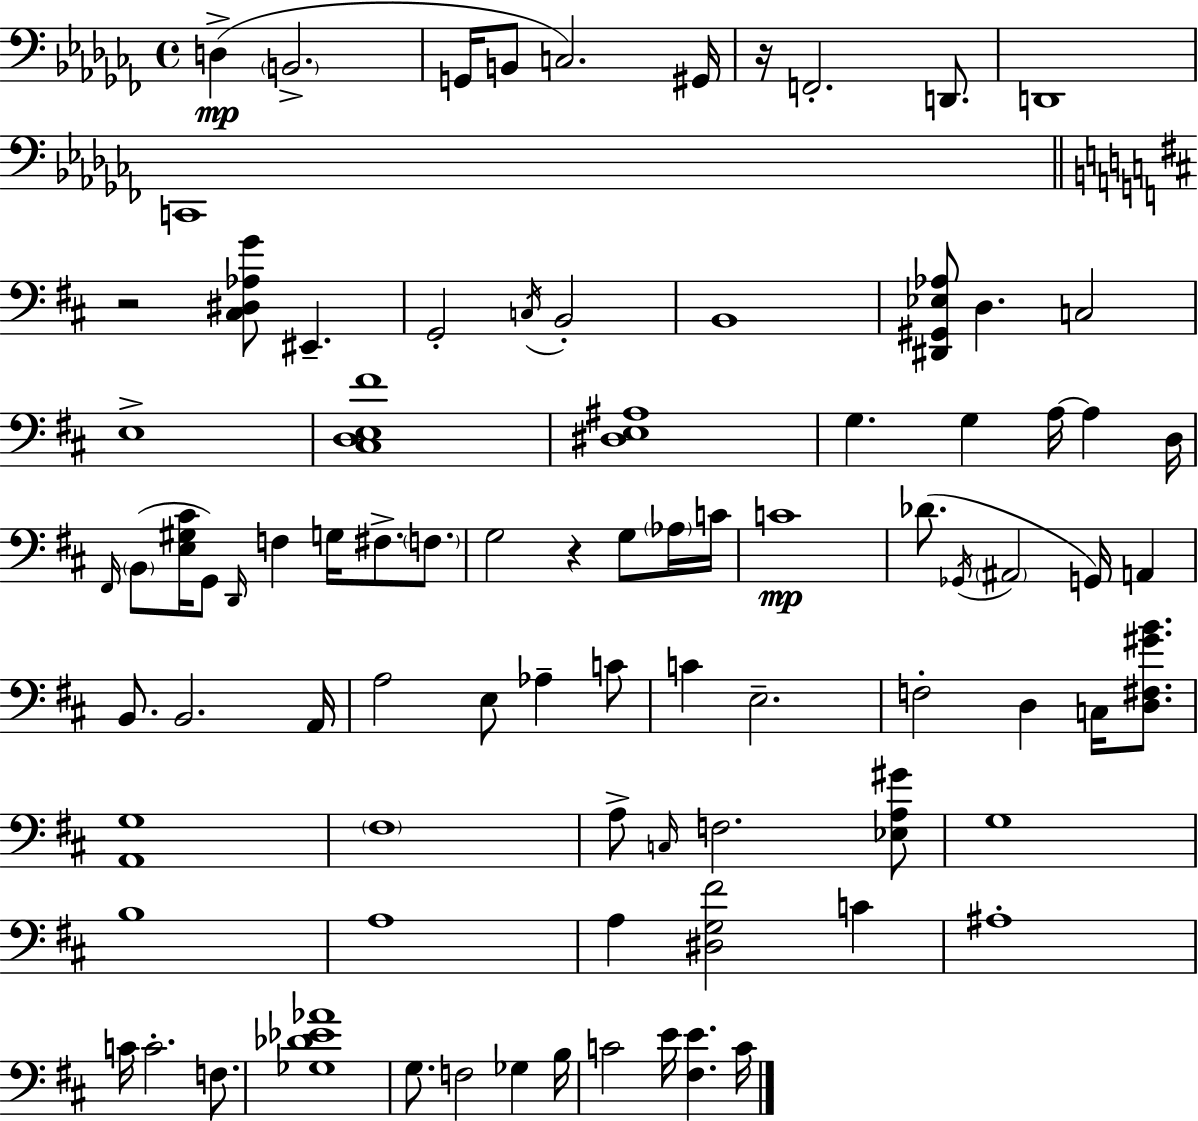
D3/q B2/h. G2/s B2/e C3/h. G#2/s R/s F2/h. D2/e. D2/w C2/w R/h [C#3,D#3,Ab3,G4]/e E#2/q. G2/h {C3/s} B2/h B2/w [D#2,G#2,Eb3,Ab3]/e D3/q. C3/h E3/w [C#3,D3,E3,F#4]/w [D#3,E3,A#3]/w G3/q. G3/q A3/s A3/q D3/s {F#2/s} B2/e [E3,G#3,C#4]/s G2/e {D2/s} F3/q G3/s F#3/e. F3/e. G3/h R/q G3/e Ab3/s C4/s C4/w Db4/e. {Gb2/s} A#2/h G2/s A2/q B2/e. B2/h. A2/s A3/h E3/e Ab3/q C4/e C4/q E3/h. F3/h D3/q C3/s [D3,F#3,G#4,B4]/e. [A2,G3]/w F#3/w A3/e {C3/s} F3/h. [Eb3,A3,G#4]/e G3/w B3/w A3/w A3/q [D#3,G3,F#4]/h C4/q A#3/w C4/s C4/h. F3/e. [Gb3,Db4,Eb4,Ab4]/w G3/e. F3/h Gb3/q B3/s C4/h E4/s [F#3,E4]/q. C4/s